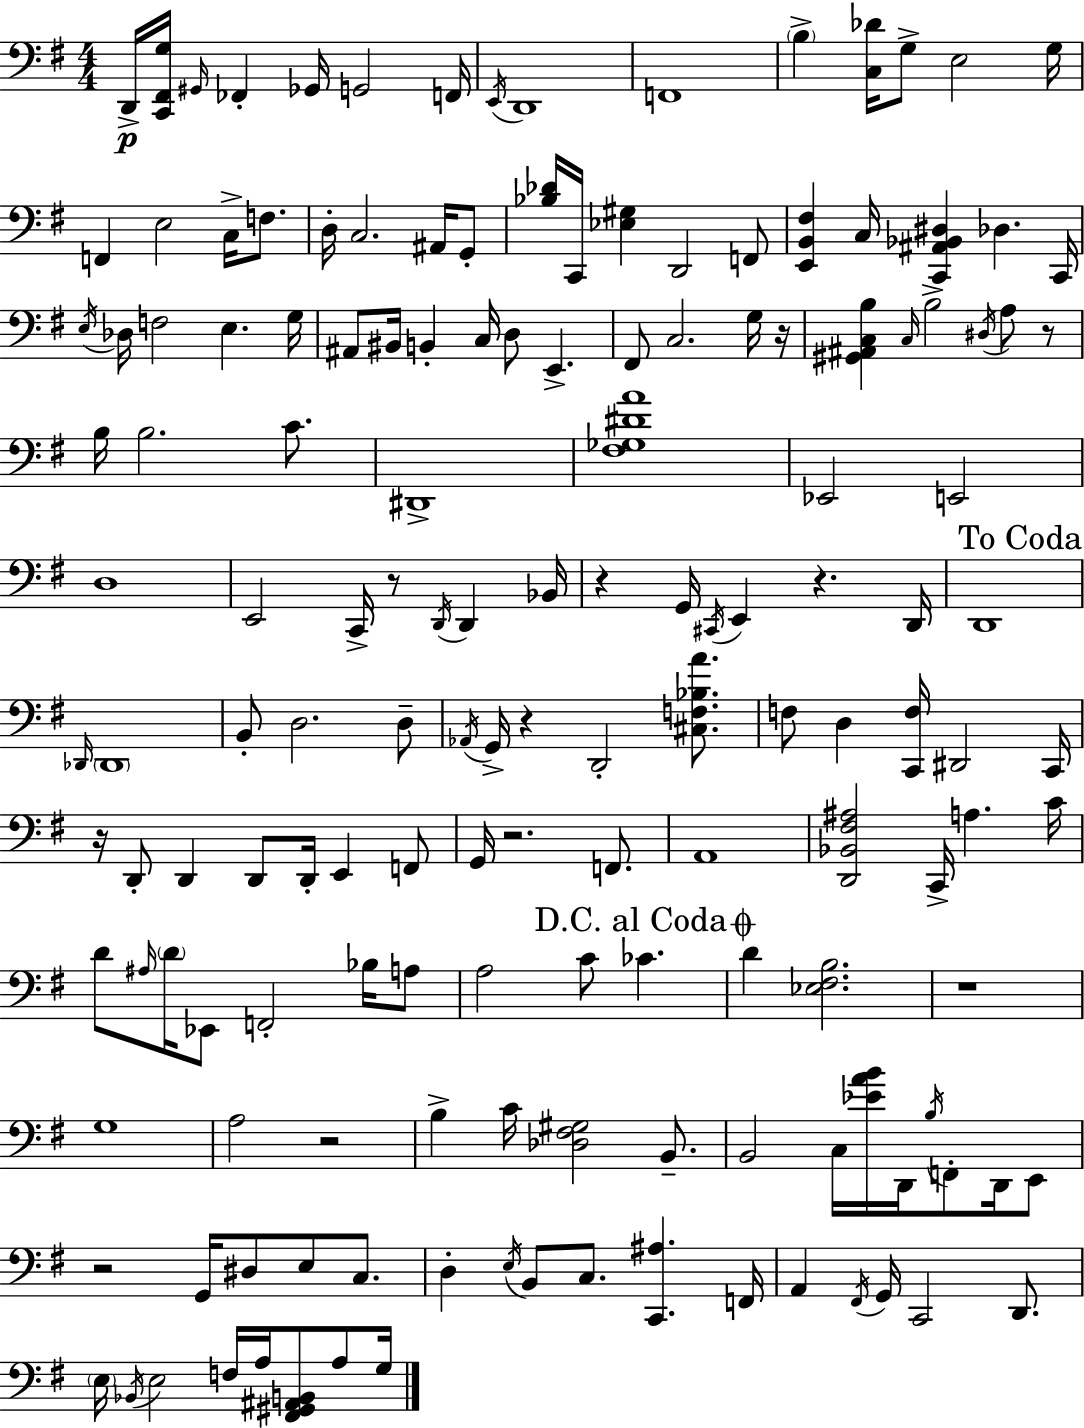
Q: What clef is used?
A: bass